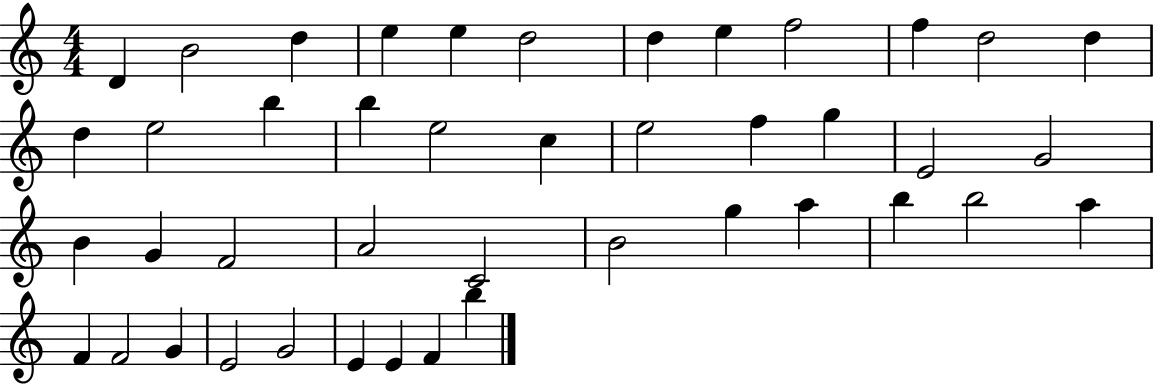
X:1
T:
M:4/4
L:1/8
K:C
D2 B4 d2 | e2 e2 d4 | d2 e2 f4 | f2 d4 d2 |
d2 e4 b2 | b2 e4 c2 | e4 f2 g2 | E4 G4 |
B2 G2 F4 | A4 C4 | B4 g2 a2 | b2 b4 a2 |
F2 F4 G2 | E4 G4 | E2 E2 F2 b2 |]